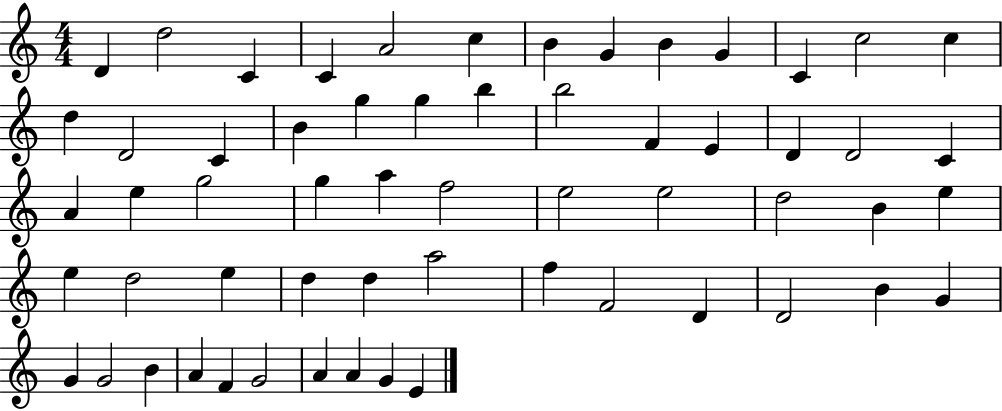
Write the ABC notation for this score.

X:1
T:
M:4/4
L:1/8
K:C
D2 d4 C2 | C2 A4 c2 | B2 G2 B2 G2 | C2 c4 c2 |
d2 D4 C2 | B2 g2 g2 b2 | b4 F2 E2 | D2 D4 C2 |
A2 e2 g4 | g2 a2 f4 | e4 e4 | d4 B2 e2 |
e2 d4 e2 | d2 d2 a4 | f2 F4 D2 | D4 B2 G2 |
G2 G4 B2 | A2 F2 G4 | A2 A2 G2 E2 |]